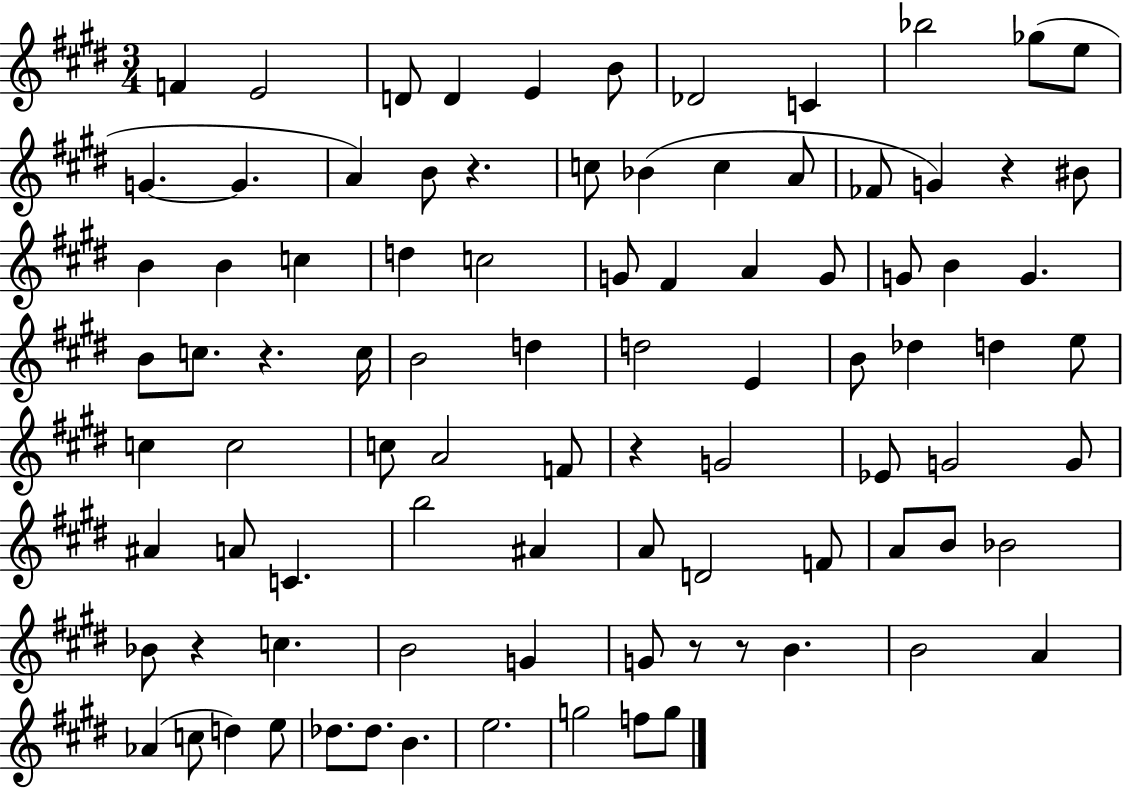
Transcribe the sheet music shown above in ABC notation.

X:1
T:
M:3/4
L:1/8
K:E
=F2 E4 | =D =D2 E2 B | _D4 =C2 | _b4 (_g e |
=G3- =G3 | A2) B z3 | =c (_B2 =c2 A | _F =G2) z2 ^B |
B2 B2 =c2 | =d2 =c4 | =G F2 A2 =G | =G B2 =G3 |
B =c3/2 z3 =c/2 | B4 =d2 | =d4 E2 | B _d2 =d2 e |
=c2 =c4 | =c A4 =F | z2 =G4 | _E =G4 =G |
^A2 =A =C3 | b4 ^A2 | A =D4 =F | A B _B4 |
_B z2 =c3 | B4 =G2 | =G z z B3 | B4 A2 |
(_A2 =c =d2) e | _d3/2 _d3/2 B3 | e6 | =g4 =f =g |]